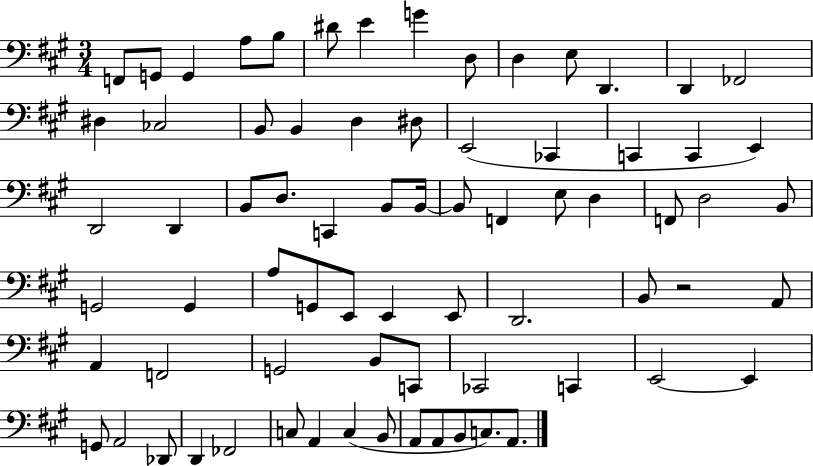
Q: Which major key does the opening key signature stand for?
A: A major